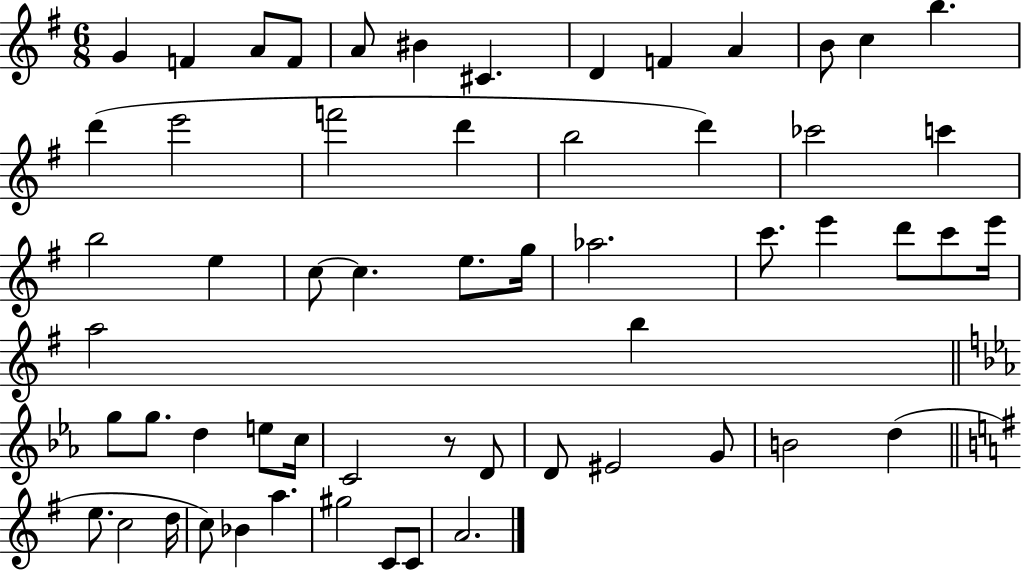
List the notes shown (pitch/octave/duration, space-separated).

G4/q F4/q A4/e F4/e A4/e B#4/q C#4/q. D4/q F4/q A4/q B4/e C5/q B5/q. D6/q E6/h F6/h D6/q B5/h D6/q Cb6/h C6/q B5/h E5/q C5/e C5/q. E5/e. G5/s Ab5/h. C6/e. E6/q D6/e C6/e E6/s A5/h B5/q G5/e G5/e. D5/q E5/e C5/s C4/h R/e D4/e D4/e E#4/h G4/e B4/h D5/q E5/e. C5/h D5/s C5/e Bb4/q A5/q. G#5/h C4/e C4/e A4/h.